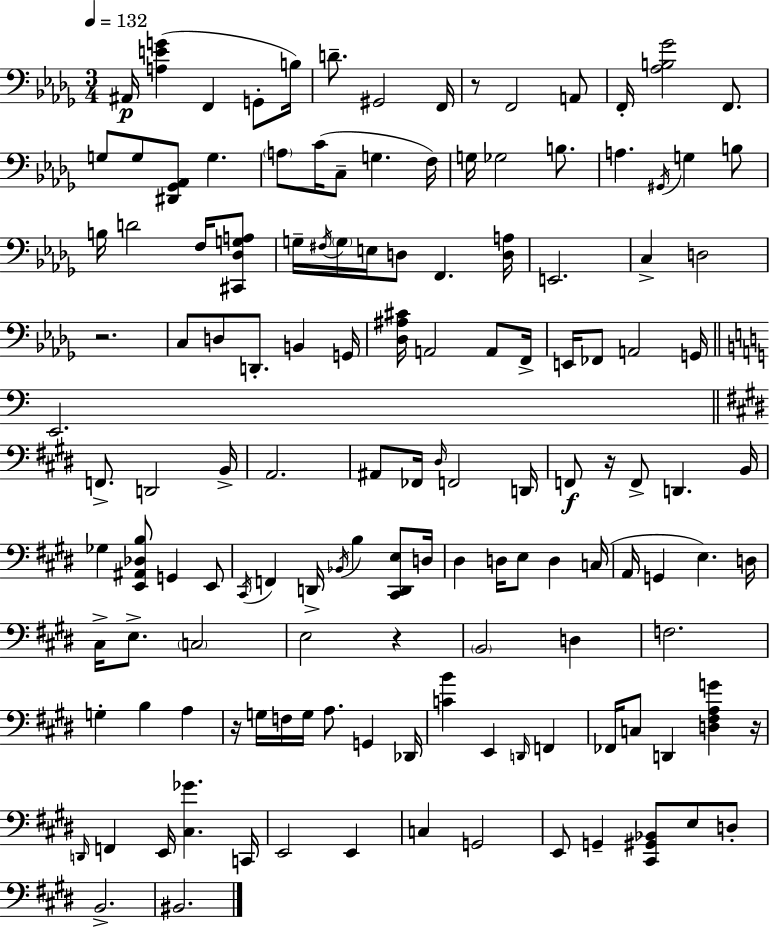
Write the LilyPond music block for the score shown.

{
  \clef bass
  \numericTimeSignature
  \time 3/4
  \key bes \minor
  \tempo 4 = 132
  ais,16\p <a e' g'>4( f,4 g,8-. b16) | d'8.-- gis,2 f,16 | r8 f,2 a,8 | f,16-. <aes b ges'>2 f,8. | \break g8 g8 <dis, ges, aes,>8 g4. | \parenthesize a8 c'16( c8-- g4. f16) | g16 ges2 b8. | a4. \acciaccatura { gis,16 } g4 b8 | \break b16 d'2 f16 <cis, des g a>8 | g16-- \acciaccatura { fis16 } \parenthesize g16 e16 d8 f,4. <d a>16 | e,2. | c4-> d2 | \break r2. | c8 d8 d,8.-. b,4 g,16 | <des ais cis'>16 a,2 a,8 f,16-> | e,16 fes,8 a,2 g,16 | \break \bar "||" \break \key c \major e,2. | \bar "||" \break \key e \major f,8.-> d,2 b,16-> | a,2. | ais,8 fes,16 \grace { dis16 } f,2 d,16 | f,8\f r16 f,8-> d,4. b,16 | \break ges4 <e, ais, des b>8 g,4 e,8 | \acciaccatura { cis,16 } f,4 d,16-> \acciaccatura { bes,16 } b4 <cis, d, e>8 d16 | dis4 d16 e8 d4 c16( | a,16 g,4 e4.) d16 | \break cis16-> e8.-> \parenthesize c2 | e2 r4 | \parenthesize b,2 d4 | f2. | \break g4-. b4 a4 | r16 g16 f16 g16 a8. g,4 des,16 | <c' b'>4 e,4 \grace { d,16 } f,4 | fes,16 c8 d,4 <d fis a g'>4 r16 | \break \grace { d,16 } f,4 e,16 <cis ges'>4. c,16 | e,2 e,4 | c4 g,2 | e,8 g,4-- <cis, gis, bes,>8 e8 d8-. | \break b,2.-> | bis,2. | \bar "|."
}